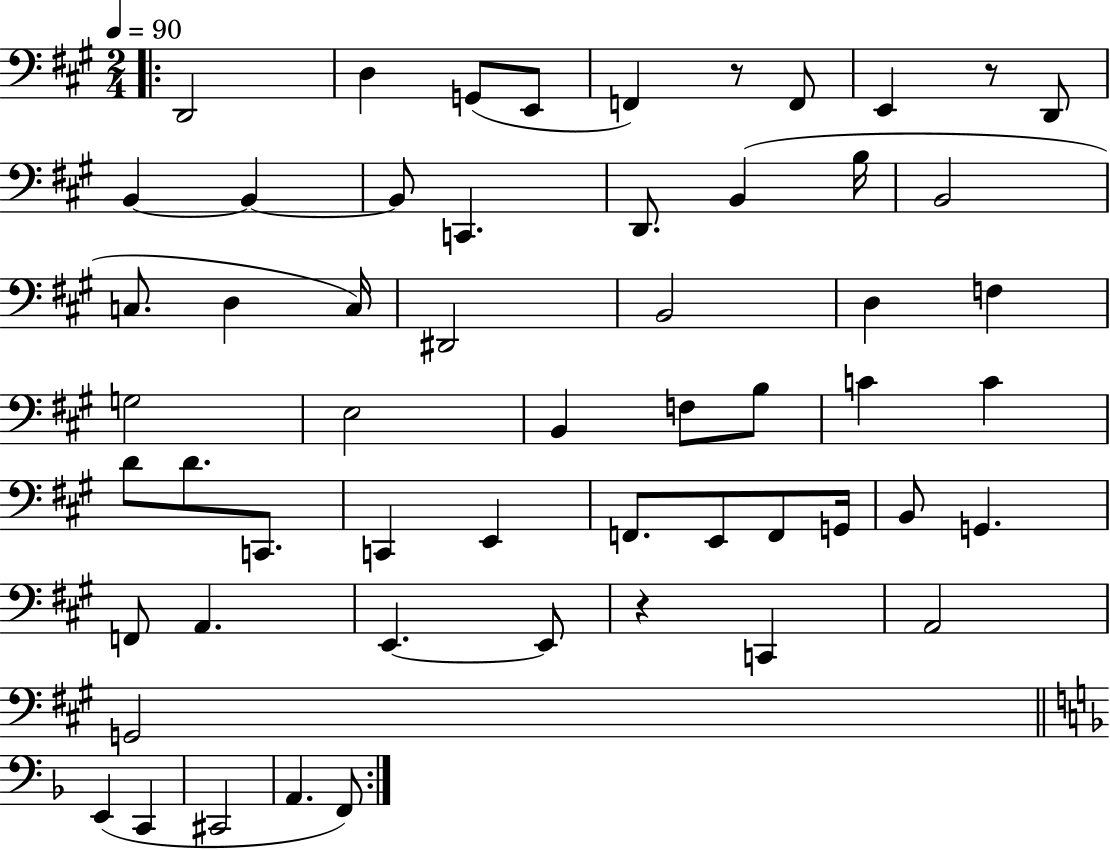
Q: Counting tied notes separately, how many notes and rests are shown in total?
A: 56